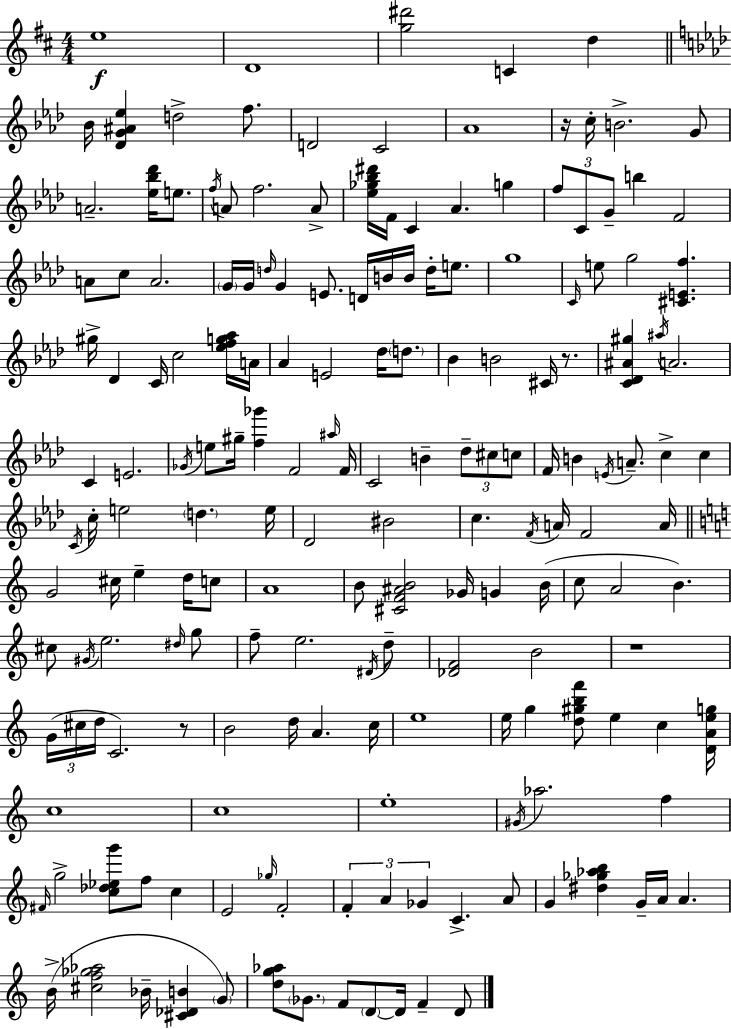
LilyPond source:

{
  \clef treble
  \numericTimeSignature
  \time 4/4
  \key d \major
  e''1\f | d'1 | <g'' dis'''>2 c'4 d''4 | \bar "||" \break \key aes \major bes'16 <des' g' ais' ees''>4 d''2-> f''8. | d'2 c'2 | aes'1 | r16 c''16-. b'2.-> g'8 | \break a'2.-- <ees'' bes'' des'''>16 e''8. | \acciaccatura { f''16 } a'8 f''2. a'8-> | <ees'' ges'' bes'' dis'''>16 f'16 c'4 aes'4. g''4 | \tuplet 3/2 { f''8 c'8 g'8-- } b''4 f'2 | \break a'8 c''8 a'2. | \parenthesize g'16 g'16 \grace { d''16 } g'4 e'8. d'16 b'16 b'16 d''16-. e''8. | g''1 | \grace { c'16 } e''8 g''2 <cis' e' f''>4. | \break gis''16-> des'4 c'16 c''2 <ees'' f'' g'' aes''>16 a'16 | aes'4 e'2 des''16 \parenthesize d''8. | bes'4 b'2 cis'16 r8. | <c' des' ais' gis''>4 \acciaccatura { ais''16 } a'2. | \break c'4 e'2. | \acciaccatura { ges'16 } e''8 gis''16-- <f'' ges'''>4 f'2 \grace { ais''16 } f'16 | c'2 b'4-- \tuplet 3/2 { des''8-- cis''8 c''8 } | f'16 b'4 \acciaccatura { e'16 } a'8.-- c''4-> c''4 | \break \acciaccatura { c'16 } c''16-. e''2 \parenthesize d''4. e''16 | des'2 bis'2 | c''4. \acciaccatura { f'16 } a'16 f'2 a'16 | \bar "||" \break \key a \minor g'2 cis''16 e''4-- d''16 c''8 | a'1 | b'8 <cis' f' ais' b'>2 ges'16 g'4 b'16( | c''8 a'2 b'4.) | \break cis''8 \acciaccatura { gis'16 } e''2. \grace { dis''16 } g''8 | f''8-- e''2. \acciaccatura { dis'16 } d''8-- | <des' f'>2 b'2 | r1 | \break \tuplet 3/2 { g'16( cis''16 d''16 } c'2.) r8 | b'2 d''16 a'4. c''16 | e''1 | e''16 g''4 <d'' gis'' b'' f'''>8 e''4 c''4 <d' a' e'' g''>16 | \break c''1 | c''1 | e''1-. | \acciaccatura { gis'16 } aes''2. f''4 | \break \grace { fis'16 } g''2-> <c'' des'' ees'' g'''>8 f''8 c''4 | e'2 \grace { ges''16 } f'2-. | \tuplet 3/2 { f'4-. a'4 ges'4 } c'4.-> a'8 | g'4 <dis'' ges'' aes'' b''>4 g'16-- a'16 a'4. | \break b'16->( <cis'' f'' ges'' aes''>2 bes'16-- <cis' des' b'>4 \parenthesize g'8) | <d'' g'' aes''>8 \parenthesize ges'8. f'8 \parenthesize d'8~ d'16 f'4-- d'8 | \bar "|."
}